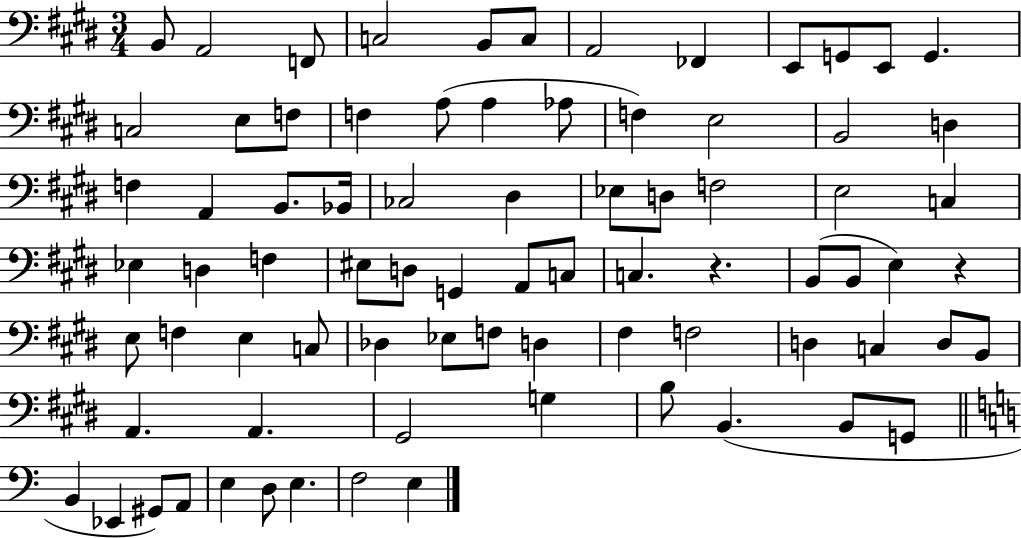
B2/e A2/h F2/e C3/h B2/e C3/e A2/h Fb2/q E2/e G2/e E2/e G2/q. C3/h E3/e F3/e F3/q A3/e A3/q Ab3/e F3/q E3/h B2/h D3/q F3/q A2/q B2/e. Bb2/s Cb3/h D#3/q Eb3/e D3/e F3/h E3/h C3/q Eb3/q D3/q F3/q E#3/e D3/e G2/q A2/e C3/e C3/q. R/q. B2/e B2/e E3/q R/q E3/e F3/q E3/q C3/e Db3/q Eb3/e F3/e D3/q F#3/q F3/h D3/q C3/q D3/e B2/e A2/q. A2/q. G#2/h G3/q B3/e B2/q. B2/e G2/e B2/q Eb2/q G#2/e A2/e E3/q D3/e E3/q. F3/h E3/q